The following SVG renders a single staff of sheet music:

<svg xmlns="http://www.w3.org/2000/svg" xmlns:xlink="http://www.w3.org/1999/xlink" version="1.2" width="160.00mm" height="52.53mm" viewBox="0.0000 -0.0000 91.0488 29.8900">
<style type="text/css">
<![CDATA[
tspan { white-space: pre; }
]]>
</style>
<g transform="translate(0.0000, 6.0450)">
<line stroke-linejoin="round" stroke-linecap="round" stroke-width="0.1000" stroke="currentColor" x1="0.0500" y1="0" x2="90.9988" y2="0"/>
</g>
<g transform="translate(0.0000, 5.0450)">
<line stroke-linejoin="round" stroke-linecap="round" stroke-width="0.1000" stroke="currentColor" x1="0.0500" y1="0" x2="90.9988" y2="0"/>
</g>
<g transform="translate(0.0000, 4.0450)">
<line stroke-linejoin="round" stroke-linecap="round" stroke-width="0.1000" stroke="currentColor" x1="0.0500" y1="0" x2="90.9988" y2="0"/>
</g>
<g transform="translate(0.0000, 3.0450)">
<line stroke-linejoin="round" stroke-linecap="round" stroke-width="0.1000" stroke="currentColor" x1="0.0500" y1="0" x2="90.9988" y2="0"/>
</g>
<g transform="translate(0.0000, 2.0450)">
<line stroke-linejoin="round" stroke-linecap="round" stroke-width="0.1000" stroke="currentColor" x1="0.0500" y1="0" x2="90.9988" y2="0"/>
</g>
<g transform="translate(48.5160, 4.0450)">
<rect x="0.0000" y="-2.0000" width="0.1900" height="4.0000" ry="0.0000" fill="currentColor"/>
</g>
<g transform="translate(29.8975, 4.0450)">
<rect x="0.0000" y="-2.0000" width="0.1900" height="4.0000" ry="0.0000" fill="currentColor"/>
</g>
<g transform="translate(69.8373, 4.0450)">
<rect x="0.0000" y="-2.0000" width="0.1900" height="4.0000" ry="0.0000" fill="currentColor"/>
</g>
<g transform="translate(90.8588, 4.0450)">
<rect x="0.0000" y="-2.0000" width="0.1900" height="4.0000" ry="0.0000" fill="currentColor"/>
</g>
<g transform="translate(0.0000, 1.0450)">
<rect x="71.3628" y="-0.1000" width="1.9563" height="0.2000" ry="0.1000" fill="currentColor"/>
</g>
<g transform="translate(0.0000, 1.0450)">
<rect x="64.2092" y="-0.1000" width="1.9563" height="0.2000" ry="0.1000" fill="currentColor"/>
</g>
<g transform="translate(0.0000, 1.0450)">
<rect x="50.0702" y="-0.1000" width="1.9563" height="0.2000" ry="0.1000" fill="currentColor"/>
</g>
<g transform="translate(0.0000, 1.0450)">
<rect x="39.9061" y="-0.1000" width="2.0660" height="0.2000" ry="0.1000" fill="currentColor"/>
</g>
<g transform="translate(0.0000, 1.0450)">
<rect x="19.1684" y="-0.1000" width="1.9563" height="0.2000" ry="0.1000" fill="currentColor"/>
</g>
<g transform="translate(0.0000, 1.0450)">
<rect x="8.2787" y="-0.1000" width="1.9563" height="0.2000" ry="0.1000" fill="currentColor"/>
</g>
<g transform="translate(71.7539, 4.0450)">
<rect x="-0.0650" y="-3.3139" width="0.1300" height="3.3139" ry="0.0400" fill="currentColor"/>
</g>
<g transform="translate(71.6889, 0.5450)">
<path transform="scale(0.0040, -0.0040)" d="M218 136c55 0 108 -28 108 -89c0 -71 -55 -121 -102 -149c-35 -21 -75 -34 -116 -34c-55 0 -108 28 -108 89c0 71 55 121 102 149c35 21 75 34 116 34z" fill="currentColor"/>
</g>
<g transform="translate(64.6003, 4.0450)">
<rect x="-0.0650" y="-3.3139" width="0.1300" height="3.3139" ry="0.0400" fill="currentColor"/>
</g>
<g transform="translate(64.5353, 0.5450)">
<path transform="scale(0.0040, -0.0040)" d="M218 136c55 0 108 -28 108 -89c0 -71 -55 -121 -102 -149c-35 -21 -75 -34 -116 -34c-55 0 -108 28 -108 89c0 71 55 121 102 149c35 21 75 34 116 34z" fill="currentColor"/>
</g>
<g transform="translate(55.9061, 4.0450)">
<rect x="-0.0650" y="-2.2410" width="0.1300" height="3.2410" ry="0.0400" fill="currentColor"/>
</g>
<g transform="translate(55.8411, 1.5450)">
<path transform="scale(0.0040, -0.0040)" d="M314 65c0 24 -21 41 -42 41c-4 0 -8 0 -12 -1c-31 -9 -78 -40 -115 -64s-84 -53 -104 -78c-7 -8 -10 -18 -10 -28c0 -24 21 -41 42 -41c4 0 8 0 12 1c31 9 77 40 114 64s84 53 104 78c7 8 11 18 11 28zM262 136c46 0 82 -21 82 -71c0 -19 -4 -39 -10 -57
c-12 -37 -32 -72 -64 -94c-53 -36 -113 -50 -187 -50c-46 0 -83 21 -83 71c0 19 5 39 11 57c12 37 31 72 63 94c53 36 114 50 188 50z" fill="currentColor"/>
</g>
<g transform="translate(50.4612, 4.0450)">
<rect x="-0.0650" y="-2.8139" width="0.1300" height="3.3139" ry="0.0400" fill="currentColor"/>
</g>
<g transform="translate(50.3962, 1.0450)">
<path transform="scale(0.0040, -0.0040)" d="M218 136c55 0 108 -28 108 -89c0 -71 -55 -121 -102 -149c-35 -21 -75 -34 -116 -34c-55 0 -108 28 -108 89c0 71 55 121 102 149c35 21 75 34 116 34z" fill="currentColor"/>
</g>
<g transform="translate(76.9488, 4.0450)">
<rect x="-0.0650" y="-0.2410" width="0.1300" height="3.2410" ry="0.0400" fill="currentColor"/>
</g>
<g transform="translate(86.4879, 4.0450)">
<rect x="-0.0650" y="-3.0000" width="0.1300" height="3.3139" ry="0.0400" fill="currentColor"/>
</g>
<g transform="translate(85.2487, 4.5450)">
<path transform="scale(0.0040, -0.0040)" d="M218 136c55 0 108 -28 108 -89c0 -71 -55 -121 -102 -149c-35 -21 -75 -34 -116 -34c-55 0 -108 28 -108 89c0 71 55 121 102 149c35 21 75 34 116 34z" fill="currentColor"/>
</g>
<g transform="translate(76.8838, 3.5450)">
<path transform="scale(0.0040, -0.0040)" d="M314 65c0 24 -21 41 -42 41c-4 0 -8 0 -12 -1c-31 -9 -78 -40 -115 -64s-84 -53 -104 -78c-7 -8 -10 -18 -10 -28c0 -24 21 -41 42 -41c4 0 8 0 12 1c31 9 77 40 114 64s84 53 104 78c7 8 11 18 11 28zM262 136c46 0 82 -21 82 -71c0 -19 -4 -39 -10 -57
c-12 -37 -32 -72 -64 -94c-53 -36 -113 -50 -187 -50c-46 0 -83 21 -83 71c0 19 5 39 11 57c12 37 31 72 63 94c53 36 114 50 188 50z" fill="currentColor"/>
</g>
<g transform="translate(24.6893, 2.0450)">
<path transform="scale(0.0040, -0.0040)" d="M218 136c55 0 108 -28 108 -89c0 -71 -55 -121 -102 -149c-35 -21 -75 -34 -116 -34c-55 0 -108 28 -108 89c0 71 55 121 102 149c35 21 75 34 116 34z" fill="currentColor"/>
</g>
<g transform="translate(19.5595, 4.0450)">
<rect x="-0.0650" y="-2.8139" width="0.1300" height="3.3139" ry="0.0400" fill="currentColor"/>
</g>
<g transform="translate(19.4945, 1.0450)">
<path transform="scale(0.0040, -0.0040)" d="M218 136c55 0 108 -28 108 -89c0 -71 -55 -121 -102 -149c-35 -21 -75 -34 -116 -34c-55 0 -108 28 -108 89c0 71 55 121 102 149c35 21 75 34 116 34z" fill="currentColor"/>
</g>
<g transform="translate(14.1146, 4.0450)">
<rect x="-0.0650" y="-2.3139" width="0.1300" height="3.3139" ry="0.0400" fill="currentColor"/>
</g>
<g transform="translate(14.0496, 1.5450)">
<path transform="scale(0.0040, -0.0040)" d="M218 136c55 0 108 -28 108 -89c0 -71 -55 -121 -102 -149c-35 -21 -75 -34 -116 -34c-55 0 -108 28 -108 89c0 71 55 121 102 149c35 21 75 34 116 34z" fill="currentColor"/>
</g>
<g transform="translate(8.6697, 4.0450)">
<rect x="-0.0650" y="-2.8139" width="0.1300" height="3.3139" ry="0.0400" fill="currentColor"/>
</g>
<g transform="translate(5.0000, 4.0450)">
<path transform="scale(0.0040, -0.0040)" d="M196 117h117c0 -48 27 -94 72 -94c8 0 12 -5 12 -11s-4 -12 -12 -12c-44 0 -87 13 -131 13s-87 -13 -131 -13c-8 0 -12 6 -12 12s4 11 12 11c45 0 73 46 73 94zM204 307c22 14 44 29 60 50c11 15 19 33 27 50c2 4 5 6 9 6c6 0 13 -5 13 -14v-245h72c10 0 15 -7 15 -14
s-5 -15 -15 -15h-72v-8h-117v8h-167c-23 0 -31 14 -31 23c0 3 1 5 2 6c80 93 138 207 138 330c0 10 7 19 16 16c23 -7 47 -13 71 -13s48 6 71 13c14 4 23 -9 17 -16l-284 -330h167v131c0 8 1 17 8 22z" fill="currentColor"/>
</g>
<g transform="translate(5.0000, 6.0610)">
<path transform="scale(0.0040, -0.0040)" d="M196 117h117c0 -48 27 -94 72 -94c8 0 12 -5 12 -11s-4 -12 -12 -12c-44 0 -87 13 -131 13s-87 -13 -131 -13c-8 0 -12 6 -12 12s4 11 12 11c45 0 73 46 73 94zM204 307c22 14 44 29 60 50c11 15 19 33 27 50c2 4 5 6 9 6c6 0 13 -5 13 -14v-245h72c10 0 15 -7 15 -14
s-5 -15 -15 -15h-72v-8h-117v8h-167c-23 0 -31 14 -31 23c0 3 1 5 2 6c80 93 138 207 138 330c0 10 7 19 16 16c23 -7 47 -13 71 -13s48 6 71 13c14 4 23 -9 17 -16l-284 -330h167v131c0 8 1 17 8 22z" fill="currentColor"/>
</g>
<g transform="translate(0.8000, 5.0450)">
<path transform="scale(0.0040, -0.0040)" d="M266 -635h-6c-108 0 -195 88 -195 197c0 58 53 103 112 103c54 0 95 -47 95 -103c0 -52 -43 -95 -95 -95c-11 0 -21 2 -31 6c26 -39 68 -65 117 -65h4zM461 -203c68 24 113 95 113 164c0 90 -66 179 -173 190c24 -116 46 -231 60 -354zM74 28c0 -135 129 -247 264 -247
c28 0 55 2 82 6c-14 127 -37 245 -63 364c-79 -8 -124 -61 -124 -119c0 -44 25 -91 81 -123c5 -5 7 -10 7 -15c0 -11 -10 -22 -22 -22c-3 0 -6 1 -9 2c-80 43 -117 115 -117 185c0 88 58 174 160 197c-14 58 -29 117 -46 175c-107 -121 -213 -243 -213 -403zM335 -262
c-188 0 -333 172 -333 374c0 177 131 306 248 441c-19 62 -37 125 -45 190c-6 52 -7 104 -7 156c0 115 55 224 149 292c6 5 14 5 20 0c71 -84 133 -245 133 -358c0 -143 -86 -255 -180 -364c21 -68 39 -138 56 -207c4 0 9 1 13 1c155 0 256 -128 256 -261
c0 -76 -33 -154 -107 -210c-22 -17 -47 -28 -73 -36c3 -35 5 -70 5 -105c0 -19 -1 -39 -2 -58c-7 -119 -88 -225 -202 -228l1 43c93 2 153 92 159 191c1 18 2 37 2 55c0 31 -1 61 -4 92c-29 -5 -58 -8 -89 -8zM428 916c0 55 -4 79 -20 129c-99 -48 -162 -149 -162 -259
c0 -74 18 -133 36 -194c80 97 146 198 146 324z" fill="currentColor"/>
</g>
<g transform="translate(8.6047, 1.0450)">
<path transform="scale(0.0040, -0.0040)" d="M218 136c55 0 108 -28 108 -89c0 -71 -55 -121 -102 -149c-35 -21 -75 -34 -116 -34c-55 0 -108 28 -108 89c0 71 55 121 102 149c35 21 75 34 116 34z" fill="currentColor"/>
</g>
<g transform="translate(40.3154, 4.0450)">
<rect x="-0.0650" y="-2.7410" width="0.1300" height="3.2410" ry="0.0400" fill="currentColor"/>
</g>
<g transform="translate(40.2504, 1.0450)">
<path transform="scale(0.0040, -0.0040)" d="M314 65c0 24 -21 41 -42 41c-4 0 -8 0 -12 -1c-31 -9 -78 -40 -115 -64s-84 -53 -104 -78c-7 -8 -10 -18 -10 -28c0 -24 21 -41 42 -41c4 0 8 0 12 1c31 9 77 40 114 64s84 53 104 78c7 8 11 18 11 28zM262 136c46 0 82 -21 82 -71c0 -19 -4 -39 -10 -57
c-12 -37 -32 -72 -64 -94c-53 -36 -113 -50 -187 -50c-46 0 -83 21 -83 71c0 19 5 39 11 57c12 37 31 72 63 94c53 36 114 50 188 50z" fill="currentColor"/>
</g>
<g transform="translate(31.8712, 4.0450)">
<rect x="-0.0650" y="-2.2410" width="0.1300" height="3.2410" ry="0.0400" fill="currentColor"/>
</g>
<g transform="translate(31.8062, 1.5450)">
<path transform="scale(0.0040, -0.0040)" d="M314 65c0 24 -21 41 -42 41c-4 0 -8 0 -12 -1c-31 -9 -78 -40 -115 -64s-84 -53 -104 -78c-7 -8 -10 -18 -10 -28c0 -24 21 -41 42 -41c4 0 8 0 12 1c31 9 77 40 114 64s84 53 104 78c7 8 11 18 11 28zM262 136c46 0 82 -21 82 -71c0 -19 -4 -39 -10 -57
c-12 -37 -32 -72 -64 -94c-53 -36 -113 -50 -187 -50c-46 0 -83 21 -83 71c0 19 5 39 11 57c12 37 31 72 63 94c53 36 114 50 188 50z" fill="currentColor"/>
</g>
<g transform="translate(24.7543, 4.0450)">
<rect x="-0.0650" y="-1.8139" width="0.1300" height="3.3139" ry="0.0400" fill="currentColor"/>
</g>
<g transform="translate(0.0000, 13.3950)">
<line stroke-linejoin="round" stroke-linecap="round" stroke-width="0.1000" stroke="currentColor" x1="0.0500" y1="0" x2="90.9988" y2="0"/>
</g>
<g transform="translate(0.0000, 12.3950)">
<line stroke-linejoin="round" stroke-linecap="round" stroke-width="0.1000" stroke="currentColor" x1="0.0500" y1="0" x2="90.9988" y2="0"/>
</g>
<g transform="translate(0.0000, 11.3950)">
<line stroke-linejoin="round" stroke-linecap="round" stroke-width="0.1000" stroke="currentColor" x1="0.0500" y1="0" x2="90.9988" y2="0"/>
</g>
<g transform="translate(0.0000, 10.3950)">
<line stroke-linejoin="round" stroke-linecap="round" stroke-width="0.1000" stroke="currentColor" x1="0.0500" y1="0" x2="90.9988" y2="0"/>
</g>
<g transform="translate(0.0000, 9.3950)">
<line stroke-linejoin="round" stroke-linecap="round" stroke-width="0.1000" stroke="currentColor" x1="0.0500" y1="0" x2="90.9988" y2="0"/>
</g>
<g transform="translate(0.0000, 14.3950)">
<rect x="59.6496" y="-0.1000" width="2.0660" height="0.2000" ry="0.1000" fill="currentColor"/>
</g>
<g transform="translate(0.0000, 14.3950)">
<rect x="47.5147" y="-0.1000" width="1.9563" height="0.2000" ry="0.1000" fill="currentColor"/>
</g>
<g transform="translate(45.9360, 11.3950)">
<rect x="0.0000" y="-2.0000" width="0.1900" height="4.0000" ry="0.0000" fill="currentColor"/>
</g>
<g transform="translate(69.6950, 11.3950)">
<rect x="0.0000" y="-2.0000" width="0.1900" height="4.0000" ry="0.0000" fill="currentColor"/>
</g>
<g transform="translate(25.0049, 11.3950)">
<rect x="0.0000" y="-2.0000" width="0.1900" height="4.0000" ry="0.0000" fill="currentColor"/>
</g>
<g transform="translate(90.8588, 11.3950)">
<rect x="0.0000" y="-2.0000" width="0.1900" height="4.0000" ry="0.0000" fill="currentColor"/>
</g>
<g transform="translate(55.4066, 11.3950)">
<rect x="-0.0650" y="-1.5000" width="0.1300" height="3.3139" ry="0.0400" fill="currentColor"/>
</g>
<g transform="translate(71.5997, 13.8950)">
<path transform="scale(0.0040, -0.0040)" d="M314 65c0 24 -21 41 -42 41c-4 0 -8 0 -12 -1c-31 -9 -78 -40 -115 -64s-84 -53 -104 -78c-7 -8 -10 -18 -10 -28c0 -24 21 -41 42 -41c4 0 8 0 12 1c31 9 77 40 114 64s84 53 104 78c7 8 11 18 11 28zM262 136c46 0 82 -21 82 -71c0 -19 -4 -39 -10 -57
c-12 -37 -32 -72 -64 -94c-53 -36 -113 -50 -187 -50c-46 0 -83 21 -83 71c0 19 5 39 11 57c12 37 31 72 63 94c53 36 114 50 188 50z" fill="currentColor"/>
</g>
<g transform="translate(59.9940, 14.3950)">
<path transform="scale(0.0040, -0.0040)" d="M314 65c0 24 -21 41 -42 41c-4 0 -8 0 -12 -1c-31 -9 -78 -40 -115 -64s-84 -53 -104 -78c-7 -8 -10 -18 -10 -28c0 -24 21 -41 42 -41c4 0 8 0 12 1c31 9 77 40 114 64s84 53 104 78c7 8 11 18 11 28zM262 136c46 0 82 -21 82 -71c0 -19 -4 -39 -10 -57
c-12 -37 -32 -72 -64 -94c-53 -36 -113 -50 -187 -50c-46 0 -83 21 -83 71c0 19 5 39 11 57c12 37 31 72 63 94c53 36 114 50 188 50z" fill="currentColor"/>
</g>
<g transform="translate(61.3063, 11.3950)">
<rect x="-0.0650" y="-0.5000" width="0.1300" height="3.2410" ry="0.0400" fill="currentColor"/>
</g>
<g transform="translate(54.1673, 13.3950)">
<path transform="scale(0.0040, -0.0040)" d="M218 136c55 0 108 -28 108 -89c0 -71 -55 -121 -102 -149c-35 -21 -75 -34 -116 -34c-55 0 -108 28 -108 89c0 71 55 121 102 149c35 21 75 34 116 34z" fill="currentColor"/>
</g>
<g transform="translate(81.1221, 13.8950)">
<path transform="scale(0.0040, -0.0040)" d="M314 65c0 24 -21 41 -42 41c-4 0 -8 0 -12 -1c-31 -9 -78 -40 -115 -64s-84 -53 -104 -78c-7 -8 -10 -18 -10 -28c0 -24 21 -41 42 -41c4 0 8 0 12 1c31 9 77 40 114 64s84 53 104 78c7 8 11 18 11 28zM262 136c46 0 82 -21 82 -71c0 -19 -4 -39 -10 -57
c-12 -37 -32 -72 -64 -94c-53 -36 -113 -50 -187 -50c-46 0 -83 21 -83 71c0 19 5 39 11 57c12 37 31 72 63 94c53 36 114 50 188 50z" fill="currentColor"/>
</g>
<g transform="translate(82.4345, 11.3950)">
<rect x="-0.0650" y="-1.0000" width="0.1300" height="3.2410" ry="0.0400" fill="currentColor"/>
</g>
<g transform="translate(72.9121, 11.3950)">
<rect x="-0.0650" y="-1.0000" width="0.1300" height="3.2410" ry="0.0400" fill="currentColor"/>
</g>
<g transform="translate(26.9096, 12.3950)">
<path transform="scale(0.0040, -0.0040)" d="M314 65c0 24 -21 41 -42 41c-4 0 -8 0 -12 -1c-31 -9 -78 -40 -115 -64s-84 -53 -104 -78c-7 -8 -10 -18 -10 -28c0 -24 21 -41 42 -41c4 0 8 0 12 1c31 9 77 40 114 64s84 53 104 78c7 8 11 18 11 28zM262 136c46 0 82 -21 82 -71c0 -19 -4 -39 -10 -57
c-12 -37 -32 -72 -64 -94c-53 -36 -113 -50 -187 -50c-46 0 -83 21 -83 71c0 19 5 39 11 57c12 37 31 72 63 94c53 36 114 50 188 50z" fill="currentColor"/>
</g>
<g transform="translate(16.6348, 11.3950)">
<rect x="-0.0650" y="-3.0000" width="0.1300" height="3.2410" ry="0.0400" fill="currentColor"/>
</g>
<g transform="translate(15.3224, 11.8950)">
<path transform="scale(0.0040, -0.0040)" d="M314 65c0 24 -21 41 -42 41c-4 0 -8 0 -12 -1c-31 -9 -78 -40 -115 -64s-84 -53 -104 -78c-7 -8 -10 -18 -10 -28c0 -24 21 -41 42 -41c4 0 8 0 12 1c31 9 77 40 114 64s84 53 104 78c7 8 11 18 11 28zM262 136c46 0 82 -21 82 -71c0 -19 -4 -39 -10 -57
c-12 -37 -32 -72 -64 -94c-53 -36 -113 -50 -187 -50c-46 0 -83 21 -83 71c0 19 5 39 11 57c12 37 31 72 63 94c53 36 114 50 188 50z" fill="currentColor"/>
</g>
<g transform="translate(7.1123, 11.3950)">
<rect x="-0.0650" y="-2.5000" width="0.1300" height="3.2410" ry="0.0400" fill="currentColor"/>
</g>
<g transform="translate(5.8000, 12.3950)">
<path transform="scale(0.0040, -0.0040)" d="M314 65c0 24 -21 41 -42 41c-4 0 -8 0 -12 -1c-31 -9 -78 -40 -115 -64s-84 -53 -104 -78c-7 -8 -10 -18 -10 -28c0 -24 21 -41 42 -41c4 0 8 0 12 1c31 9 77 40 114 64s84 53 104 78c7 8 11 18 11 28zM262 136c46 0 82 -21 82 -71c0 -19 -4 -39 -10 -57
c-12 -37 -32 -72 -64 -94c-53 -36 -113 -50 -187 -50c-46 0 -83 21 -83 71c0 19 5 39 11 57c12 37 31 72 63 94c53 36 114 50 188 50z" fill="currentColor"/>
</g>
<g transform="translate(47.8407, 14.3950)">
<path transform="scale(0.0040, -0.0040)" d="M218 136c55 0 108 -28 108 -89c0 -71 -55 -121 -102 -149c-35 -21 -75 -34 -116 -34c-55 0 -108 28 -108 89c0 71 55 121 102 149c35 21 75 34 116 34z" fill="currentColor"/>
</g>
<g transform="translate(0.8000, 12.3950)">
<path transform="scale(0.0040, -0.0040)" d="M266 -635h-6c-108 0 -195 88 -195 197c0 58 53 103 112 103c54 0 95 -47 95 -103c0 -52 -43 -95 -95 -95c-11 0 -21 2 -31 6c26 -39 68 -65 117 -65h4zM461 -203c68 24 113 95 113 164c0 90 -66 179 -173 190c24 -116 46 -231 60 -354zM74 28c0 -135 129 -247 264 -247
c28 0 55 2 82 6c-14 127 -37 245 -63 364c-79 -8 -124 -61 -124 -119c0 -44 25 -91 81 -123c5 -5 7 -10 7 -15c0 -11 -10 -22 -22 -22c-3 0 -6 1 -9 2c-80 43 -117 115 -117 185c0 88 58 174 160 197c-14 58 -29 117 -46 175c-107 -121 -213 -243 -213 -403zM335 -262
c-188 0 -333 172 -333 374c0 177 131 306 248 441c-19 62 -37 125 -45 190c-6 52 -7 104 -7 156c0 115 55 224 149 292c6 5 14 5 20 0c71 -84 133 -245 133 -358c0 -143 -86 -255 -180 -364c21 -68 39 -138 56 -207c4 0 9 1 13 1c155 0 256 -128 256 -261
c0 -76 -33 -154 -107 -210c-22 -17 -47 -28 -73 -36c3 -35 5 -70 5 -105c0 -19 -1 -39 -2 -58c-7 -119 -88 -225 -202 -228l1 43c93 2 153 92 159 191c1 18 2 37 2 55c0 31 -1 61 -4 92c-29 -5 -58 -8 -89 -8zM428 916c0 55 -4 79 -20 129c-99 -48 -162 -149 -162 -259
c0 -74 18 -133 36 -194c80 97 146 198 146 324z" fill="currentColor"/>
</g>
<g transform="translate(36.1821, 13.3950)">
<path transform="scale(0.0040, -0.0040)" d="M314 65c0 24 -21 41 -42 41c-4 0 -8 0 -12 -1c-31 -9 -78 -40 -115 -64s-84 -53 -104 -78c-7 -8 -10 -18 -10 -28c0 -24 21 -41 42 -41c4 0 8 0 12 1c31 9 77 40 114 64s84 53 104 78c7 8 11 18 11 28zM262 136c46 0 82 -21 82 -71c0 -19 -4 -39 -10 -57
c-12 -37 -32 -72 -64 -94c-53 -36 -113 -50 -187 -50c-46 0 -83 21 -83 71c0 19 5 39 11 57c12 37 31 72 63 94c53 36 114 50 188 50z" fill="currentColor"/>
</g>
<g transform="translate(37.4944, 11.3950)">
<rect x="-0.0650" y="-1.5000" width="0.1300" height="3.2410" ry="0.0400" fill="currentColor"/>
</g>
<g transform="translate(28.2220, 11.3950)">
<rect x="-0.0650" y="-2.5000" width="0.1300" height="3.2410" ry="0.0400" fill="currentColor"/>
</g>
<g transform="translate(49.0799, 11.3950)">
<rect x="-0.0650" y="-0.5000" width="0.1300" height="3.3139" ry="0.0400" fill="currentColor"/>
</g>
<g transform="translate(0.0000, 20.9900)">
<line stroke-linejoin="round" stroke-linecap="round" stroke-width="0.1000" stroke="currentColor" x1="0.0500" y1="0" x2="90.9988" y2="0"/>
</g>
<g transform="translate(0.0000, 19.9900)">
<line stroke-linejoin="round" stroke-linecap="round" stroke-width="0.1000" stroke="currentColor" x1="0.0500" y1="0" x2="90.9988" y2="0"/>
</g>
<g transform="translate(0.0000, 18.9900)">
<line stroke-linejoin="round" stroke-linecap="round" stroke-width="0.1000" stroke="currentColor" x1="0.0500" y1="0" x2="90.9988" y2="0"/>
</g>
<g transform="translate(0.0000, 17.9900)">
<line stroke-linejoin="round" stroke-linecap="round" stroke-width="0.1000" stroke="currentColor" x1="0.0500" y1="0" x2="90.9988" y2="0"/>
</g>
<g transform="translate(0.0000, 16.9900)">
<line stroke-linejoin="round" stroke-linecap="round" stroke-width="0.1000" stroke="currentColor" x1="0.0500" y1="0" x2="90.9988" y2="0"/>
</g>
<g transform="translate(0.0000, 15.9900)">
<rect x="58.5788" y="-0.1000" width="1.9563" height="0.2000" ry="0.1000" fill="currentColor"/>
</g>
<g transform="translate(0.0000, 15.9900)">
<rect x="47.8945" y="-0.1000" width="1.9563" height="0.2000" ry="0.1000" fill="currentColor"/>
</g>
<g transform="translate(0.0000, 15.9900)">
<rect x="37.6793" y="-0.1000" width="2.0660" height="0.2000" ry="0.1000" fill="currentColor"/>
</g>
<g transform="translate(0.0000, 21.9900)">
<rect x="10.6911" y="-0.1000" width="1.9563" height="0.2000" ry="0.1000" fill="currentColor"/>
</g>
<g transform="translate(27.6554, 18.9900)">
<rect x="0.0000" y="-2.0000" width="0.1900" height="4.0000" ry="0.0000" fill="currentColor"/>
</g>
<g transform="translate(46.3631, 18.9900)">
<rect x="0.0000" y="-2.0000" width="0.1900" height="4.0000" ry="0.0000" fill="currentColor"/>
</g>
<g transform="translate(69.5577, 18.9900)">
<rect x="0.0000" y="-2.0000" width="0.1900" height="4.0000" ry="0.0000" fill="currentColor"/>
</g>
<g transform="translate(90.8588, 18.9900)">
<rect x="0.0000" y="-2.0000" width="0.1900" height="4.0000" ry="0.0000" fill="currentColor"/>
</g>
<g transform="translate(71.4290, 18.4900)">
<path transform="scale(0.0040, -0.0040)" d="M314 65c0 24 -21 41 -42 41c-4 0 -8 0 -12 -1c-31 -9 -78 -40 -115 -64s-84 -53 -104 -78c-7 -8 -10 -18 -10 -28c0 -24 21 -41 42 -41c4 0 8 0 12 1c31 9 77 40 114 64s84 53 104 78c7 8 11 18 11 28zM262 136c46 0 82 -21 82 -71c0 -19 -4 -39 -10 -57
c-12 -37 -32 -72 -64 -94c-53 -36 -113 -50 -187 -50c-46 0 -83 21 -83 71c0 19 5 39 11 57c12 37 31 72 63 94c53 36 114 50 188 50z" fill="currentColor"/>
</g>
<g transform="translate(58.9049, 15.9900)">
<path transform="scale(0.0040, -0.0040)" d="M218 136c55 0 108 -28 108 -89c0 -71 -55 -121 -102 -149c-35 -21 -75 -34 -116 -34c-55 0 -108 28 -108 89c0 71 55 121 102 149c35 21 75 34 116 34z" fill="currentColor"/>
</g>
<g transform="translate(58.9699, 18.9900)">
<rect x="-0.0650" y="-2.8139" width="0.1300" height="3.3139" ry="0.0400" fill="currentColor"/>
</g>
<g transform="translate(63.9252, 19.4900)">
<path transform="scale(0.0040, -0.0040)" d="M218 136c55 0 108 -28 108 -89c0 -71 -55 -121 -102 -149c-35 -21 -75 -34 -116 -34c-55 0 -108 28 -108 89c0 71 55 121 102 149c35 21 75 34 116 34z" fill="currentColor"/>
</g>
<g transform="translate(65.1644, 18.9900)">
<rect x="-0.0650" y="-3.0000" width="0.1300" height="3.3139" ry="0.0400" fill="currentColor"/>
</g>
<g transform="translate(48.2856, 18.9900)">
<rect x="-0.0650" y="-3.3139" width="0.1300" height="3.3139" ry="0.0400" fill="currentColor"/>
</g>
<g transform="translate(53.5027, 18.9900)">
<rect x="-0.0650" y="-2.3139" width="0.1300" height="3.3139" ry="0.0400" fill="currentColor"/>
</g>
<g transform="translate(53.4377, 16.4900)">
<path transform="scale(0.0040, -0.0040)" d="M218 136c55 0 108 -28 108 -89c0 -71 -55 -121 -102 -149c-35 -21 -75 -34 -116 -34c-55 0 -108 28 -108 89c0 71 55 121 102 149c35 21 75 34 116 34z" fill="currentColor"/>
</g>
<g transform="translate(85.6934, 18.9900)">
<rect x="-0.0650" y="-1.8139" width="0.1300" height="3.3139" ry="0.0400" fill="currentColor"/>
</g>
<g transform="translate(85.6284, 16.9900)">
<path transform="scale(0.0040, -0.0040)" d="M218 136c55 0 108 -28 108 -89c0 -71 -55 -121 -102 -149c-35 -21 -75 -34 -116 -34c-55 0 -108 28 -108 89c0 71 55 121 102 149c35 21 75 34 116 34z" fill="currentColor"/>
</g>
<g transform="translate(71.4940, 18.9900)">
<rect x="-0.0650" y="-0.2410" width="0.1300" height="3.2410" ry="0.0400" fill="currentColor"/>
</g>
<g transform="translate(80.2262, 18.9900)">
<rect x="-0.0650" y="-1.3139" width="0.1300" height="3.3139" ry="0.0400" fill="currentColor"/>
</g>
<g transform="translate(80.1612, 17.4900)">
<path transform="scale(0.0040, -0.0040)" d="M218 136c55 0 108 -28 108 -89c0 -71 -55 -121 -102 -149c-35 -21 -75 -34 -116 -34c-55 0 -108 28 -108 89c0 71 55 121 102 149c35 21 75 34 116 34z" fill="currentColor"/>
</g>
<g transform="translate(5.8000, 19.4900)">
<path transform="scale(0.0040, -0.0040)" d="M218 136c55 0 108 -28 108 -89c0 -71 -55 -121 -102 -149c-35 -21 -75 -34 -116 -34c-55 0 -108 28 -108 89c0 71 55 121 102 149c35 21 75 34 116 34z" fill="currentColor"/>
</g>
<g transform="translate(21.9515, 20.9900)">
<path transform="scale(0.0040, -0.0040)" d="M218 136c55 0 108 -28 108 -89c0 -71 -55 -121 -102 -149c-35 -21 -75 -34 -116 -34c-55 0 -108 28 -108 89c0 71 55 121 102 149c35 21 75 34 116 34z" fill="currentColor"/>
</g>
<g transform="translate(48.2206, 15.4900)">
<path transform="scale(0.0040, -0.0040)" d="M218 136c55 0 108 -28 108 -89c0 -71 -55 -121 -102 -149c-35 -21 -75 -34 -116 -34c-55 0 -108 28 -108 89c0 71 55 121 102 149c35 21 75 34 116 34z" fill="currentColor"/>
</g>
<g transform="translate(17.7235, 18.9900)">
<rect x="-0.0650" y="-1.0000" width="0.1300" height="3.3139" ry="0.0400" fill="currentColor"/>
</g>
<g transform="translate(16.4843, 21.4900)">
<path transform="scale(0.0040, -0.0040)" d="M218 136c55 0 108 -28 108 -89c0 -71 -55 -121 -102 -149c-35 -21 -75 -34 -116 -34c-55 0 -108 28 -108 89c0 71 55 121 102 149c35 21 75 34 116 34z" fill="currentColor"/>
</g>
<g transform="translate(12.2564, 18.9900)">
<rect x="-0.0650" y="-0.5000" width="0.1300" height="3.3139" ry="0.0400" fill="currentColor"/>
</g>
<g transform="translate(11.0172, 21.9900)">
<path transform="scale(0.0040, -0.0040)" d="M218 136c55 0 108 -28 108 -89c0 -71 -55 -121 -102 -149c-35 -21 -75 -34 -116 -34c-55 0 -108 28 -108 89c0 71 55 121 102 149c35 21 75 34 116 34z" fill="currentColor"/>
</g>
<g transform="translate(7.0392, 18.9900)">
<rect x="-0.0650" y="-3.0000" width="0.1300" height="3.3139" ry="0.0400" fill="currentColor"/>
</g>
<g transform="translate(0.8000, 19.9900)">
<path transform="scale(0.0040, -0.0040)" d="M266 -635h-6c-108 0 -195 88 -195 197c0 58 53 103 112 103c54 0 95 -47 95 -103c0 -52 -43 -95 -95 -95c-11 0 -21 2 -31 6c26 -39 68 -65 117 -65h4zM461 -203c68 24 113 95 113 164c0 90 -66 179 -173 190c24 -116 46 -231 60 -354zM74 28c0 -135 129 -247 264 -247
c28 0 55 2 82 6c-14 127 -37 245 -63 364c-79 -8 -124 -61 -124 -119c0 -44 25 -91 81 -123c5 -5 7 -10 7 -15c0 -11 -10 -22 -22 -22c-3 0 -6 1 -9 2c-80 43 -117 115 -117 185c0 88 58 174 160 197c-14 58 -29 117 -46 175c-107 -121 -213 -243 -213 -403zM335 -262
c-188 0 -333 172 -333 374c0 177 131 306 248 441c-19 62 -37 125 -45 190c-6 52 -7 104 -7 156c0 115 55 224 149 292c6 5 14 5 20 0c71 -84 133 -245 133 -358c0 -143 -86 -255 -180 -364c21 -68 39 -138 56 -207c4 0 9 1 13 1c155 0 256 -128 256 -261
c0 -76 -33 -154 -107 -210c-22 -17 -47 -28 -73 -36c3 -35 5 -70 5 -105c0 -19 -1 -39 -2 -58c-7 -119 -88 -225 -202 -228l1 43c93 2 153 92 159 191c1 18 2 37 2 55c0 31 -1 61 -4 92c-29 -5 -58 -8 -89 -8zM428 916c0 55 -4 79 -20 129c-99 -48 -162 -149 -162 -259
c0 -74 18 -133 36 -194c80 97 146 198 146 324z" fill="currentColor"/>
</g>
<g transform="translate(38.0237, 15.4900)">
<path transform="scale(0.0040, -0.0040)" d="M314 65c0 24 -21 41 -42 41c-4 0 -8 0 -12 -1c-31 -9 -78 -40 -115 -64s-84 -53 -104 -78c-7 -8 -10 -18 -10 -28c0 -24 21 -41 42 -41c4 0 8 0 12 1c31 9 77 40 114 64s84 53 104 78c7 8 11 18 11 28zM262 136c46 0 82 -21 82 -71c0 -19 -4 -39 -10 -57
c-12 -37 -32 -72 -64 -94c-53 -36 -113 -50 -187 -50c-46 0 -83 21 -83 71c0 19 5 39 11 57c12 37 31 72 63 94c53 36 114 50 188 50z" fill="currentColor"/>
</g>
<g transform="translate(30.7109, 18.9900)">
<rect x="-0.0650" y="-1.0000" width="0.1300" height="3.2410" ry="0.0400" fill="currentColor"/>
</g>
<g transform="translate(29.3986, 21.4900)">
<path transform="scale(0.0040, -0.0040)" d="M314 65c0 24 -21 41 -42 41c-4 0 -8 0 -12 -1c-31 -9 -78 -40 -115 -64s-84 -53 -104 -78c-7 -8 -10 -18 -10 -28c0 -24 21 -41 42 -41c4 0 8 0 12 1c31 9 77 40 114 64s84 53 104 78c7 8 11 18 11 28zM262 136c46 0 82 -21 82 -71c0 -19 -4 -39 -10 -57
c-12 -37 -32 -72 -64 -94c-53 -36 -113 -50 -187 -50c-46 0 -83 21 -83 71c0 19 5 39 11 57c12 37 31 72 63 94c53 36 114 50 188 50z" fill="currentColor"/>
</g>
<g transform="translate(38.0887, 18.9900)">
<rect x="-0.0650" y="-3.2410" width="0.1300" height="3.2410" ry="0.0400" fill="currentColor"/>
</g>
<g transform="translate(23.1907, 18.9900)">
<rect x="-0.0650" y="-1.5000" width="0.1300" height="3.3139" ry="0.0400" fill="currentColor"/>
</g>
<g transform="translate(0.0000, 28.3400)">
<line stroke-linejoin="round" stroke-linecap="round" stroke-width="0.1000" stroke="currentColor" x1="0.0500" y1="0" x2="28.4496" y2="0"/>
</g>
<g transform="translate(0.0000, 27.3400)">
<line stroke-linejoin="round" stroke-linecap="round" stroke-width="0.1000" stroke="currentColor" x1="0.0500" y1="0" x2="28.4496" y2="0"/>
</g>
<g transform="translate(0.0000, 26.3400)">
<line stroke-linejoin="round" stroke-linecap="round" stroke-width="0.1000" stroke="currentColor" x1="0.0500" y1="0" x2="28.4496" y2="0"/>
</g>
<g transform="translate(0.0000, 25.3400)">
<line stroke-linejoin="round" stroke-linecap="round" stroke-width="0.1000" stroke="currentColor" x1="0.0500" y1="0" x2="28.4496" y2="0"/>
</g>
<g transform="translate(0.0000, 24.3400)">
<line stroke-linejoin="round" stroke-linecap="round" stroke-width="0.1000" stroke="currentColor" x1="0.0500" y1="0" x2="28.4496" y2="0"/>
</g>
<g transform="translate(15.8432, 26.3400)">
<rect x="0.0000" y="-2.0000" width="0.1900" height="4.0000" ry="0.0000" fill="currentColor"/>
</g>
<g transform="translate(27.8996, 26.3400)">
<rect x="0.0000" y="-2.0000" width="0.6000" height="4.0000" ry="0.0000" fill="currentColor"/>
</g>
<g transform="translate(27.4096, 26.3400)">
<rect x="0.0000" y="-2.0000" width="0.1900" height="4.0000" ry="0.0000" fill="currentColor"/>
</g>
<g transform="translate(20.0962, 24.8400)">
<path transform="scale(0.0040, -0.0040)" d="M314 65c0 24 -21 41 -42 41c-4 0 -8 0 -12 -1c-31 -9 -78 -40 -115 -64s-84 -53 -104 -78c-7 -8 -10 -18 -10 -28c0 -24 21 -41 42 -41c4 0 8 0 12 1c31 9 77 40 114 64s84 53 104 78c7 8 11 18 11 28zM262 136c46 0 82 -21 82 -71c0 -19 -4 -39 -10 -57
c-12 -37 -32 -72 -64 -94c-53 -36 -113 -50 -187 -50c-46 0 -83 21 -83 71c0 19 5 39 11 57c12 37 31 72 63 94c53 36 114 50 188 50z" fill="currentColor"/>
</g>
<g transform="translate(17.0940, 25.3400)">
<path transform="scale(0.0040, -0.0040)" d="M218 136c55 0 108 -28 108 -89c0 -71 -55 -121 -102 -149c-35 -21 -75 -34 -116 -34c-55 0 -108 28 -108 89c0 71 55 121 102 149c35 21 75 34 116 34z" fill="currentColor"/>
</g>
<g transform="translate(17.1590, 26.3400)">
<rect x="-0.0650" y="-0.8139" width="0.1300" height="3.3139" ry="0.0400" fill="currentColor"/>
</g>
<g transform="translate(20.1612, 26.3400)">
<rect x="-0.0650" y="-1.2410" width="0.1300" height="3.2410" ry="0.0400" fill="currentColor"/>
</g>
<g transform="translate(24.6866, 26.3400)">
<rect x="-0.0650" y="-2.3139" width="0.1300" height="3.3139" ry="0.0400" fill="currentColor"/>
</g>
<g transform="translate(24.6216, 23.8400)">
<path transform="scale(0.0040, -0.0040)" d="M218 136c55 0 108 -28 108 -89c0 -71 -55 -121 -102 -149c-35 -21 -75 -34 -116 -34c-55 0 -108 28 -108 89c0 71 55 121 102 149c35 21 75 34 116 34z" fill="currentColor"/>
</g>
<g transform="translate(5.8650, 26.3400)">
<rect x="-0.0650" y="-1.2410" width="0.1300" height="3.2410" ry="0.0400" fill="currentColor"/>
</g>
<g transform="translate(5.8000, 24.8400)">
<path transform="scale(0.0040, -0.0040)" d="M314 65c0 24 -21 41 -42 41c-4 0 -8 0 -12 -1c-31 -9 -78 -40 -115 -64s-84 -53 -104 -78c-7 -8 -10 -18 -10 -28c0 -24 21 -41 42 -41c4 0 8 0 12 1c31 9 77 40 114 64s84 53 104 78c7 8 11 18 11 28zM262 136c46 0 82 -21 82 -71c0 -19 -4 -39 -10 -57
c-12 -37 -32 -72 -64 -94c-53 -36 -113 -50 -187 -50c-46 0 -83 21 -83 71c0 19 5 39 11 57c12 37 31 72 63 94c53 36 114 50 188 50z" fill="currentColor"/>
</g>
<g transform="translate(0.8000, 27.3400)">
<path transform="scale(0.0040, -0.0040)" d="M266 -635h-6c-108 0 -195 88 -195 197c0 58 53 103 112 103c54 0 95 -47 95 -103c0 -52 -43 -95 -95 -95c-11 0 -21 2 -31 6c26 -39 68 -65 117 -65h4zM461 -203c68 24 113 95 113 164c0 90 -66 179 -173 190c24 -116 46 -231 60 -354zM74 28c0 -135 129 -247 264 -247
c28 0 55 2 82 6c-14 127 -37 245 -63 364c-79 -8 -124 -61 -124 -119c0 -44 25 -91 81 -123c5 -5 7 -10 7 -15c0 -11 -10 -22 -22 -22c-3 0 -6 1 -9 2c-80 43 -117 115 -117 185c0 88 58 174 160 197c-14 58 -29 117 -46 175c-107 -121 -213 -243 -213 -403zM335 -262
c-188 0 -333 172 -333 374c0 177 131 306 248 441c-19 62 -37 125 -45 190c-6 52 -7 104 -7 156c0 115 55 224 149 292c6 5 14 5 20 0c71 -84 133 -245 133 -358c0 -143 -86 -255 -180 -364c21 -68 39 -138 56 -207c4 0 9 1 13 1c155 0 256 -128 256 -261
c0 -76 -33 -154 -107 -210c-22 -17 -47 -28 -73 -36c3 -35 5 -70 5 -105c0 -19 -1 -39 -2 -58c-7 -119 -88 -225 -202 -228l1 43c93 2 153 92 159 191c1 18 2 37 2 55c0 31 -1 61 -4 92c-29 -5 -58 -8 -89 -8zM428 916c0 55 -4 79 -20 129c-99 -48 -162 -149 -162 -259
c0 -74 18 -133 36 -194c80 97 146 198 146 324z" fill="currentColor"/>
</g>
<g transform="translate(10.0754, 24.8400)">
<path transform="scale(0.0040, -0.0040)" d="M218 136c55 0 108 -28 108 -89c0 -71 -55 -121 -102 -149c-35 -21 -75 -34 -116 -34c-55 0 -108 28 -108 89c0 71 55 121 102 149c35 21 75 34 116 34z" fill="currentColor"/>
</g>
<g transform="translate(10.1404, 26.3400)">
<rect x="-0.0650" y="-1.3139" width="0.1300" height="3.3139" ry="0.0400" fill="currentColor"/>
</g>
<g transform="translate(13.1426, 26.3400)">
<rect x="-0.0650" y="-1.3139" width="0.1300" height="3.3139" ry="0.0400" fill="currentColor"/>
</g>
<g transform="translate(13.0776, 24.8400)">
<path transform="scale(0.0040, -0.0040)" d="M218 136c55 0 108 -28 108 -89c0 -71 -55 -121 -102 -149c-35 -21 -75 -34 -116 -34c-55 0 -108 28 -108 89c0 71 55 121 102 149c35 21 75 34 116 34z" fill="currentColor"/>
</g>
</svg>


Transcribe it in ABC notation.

X:1
T:
M:4/4
L:1/8
K:C
a2 g2 a2 f2 | g4 a4 | a2 g4 b2 | b2 c4 A2 |
G4 A4 | G4 E4 | C2 E2 C4 | D4 D4 |
A2 C2 D2 E2 | D4 b4 | b2 g2 a2 A2 | c4 e2 f2 |
e4 e2 e2 | d2 e4 g2 |]